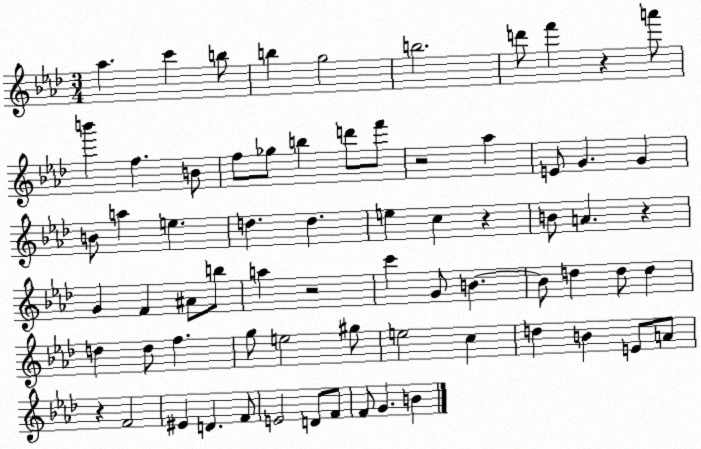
X:1
T:
M:3/4
L:1/8
K:Ab
a3 c'2 =b | =b2 g4 | =b6 | =d' f'2 z2 =a' |
=b'2 f3 =B | f _g =b2 =d' f' | z4 a2 | =E G3 G2 |
=B =a2 =e3 | =d3 =d3 | =e2 c2 z2 | =B =A3 z2 |
G2 F2 ^A =b | =a2 z4 | c'2 G =B3- | =B =d2 =d =d2 |
=d2 =d f3 | g =e4 ^g | =e4 c2 | =d2 =B2 =E =A |
z2 F4 | ^E2 =D3 F | =E4 =D F | F G3 =B2 |]